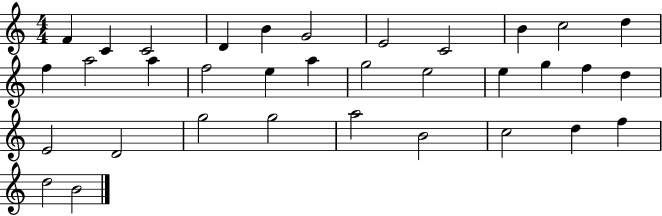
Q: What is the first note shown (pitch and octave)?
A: F4